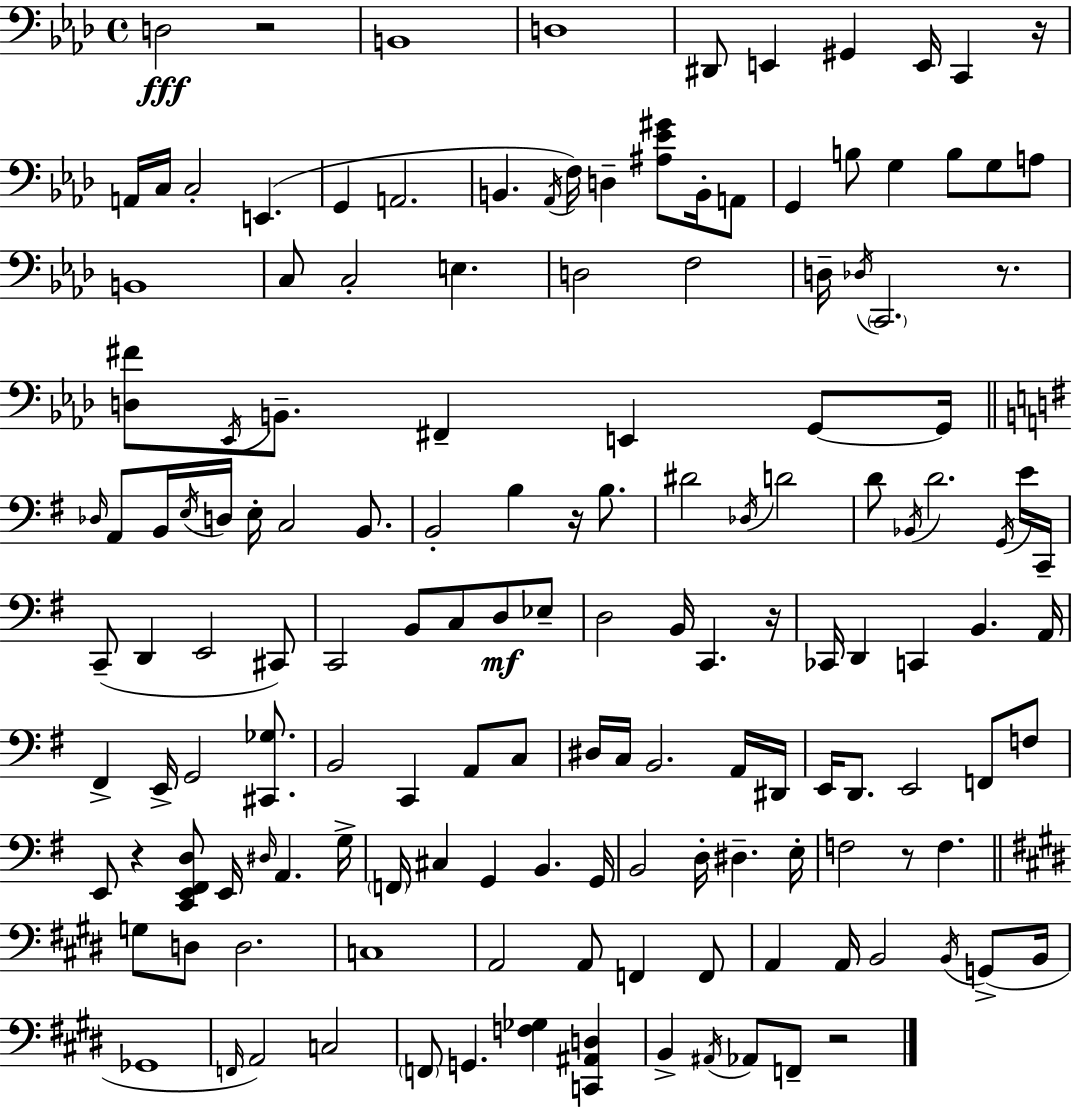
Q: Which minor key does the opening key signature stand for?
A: F minor